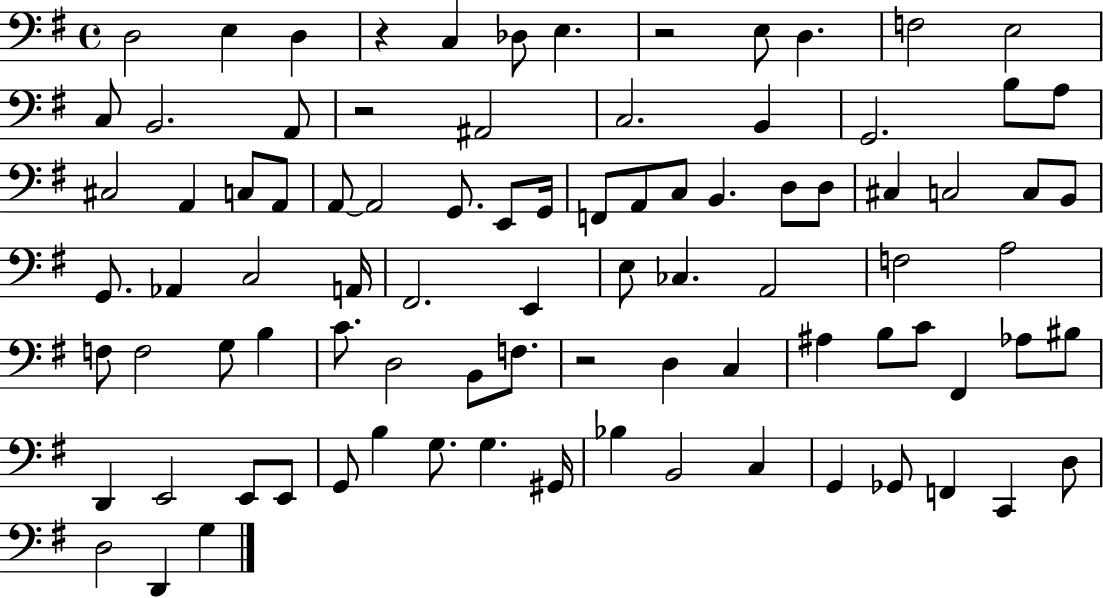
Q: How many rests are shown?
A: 4